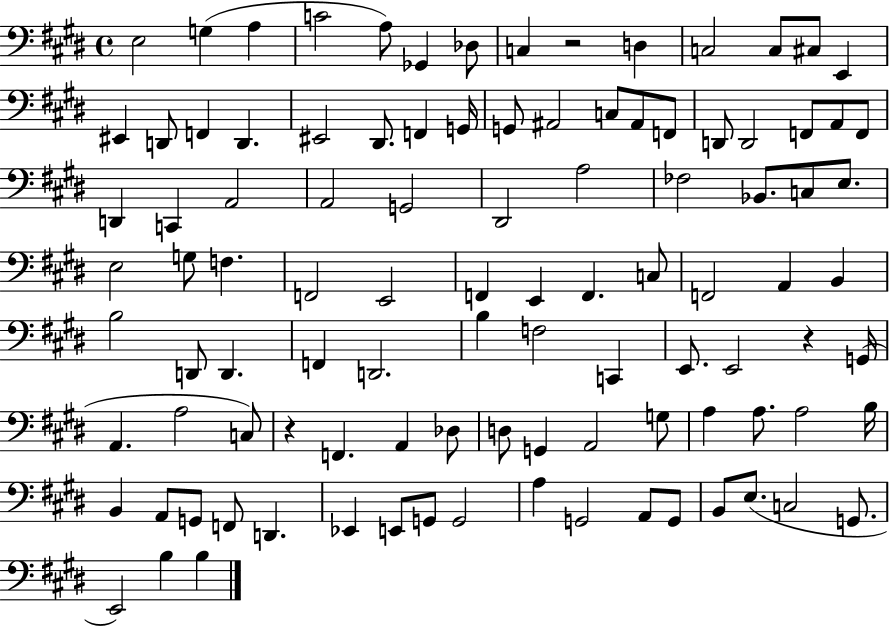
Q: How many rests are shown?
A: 3